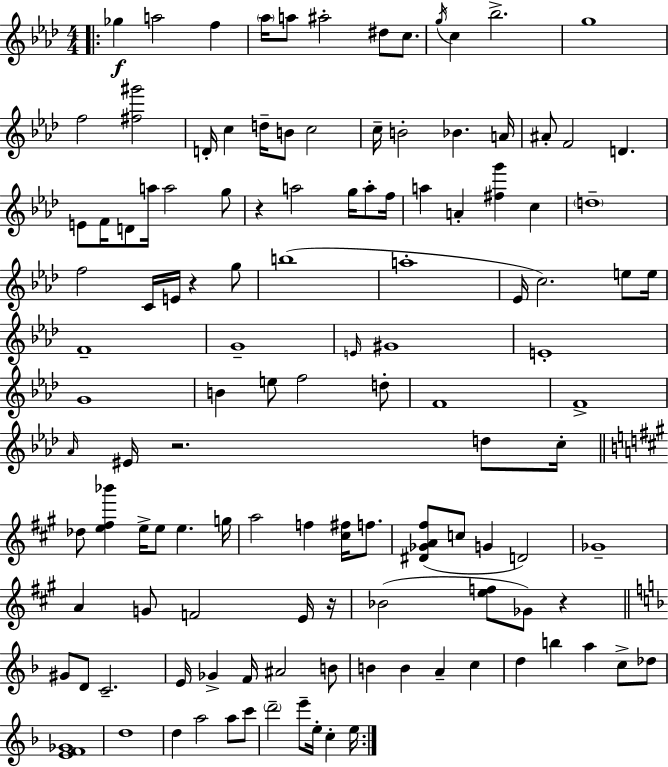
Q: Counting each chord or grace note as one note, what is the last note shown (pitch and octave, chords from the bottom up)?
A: E5